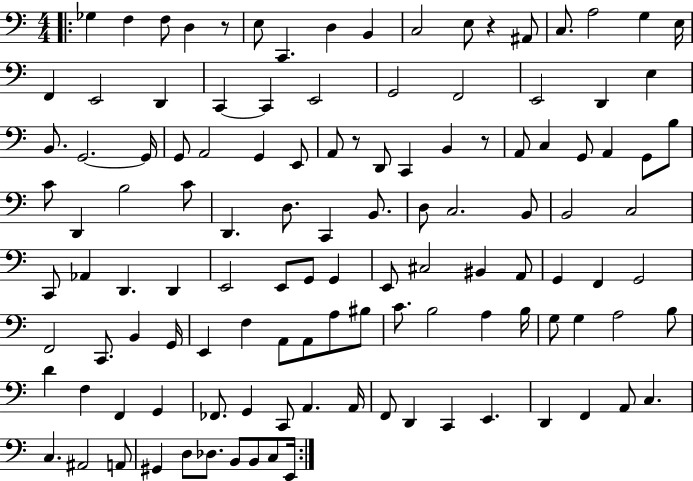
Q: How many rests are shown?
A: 4